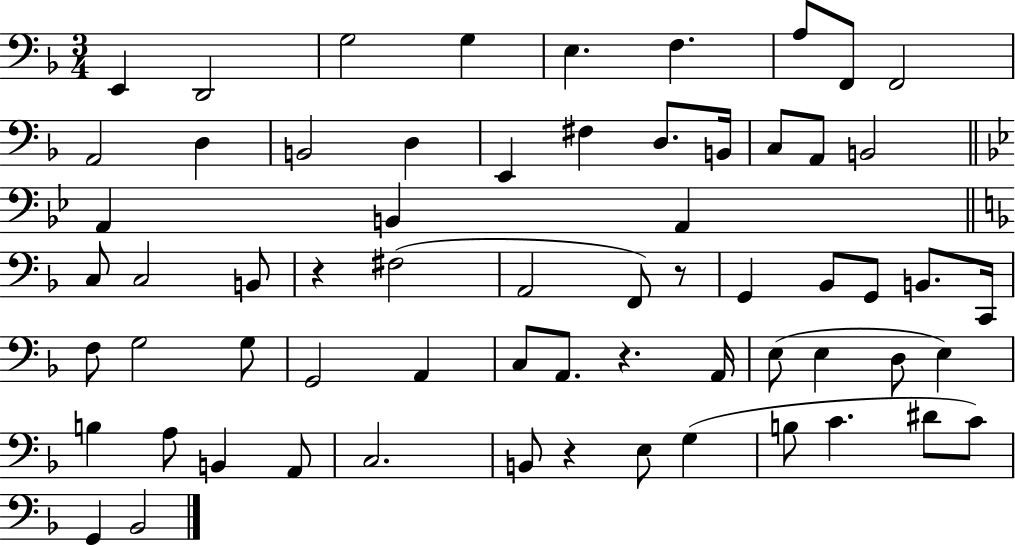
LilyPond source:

{
  \clef bass
  \numericTimeSignature
  \time 3/4
  \key f \major
  e,4 d,2 | g2 g4 | e4. f4. | a8 f,8 f,2 | \break a,2 d4 | b,2 d4 | e,4 fis4 d8. b,16 | c8 a,8 b,2 | \break \bar "||" \break \key g \minor a,4 b,4 a,4 | \bar "||" \break \key f \major c8 c2 b,8 | r4 fis2( | a,2 f,8) r8 | g,4 bes,8 g,8 b,8. c,16 | \break f8 g2 g8 | g,2 a,4 | c8 a,8. r4. a,16 | e8( e4 d8 e4) | \break b4 a8 b,4 a,8 | c2. | b,8 r4 e8 g4( | b8 c'4. dis'8 c'8) | \break g,4 bes,2 | \bar "|."
}